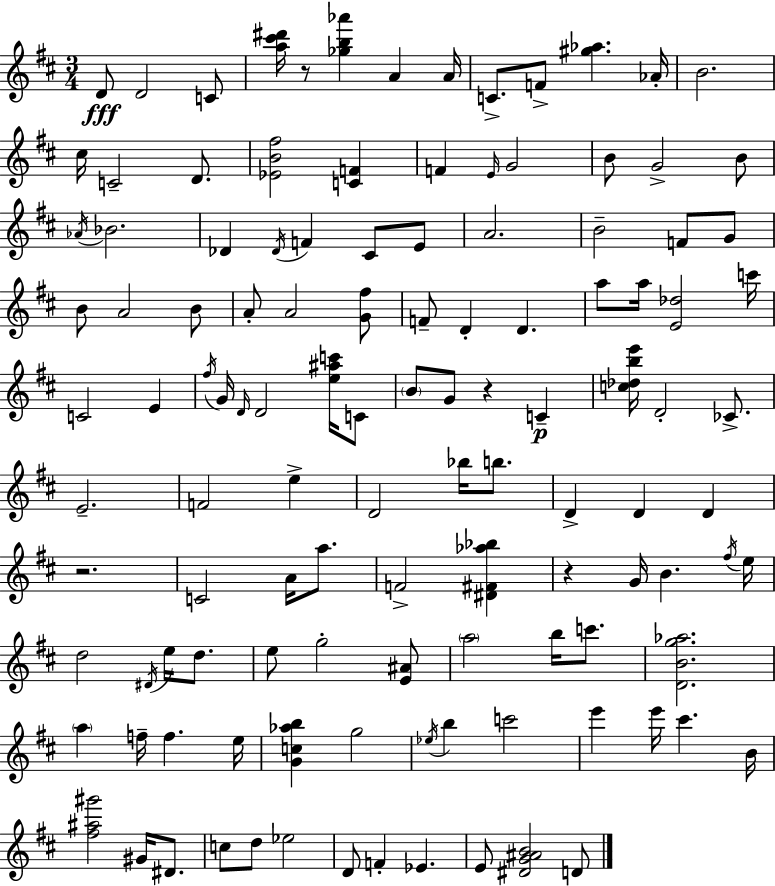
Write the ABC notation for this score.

X:1
T:
M:3/4
L:1/8
K:D
!fff!D D4 =C | [ac'^d']/2 z [_gb_a']2 =A2 =A/2 | !accent!=C3/2 !accent!=F [^g_a]3 ._A/2 | B6 |
c/2 !tenuto!=C4 D3/2 | [_EBf]4 [=C=F]2 | =F2 {E/2} G4 | B !accent!G4 B |
{/_A/2} _B6 | _D2 {/_D/2} =F2 C E | A6 | !tenuto!B4 =F G |
B A4 B | .A A4 [Gf] | !tenuto!=F .D2 D3 | a a/2 [E_d]4 =c'/2 |
=C4 E2 | {/f/2} G/2 {D/2} D4 [e^a=c']/2 =C | B G z2 !p!!tenuto!=C2 | [=c_dbe']/2 .=D4 !accent!_C3/2 |
!tenuto!E6 | =F4 !accent!e2 | D4 _b/2 =b3/2 | !accent!D2 D2 D2 |
z6 | =C4 A/2 a3/2 | !accent!=F4 [^D^F_a_b]2 | z2 G/2 B3 {/f/2} e/2 |
d4 {/^D/2} e/2 =d3/2 | e .g4 [E^A] | a4 b/2 =c'3/2 | [DBg_a]6 |
a2 !tenuto!=f/2 =f3 e/2 | [G=c_ab]2 g4 | {/_e/2} b2 =c'4 | e'2 e'/2 c'3 B/2 |
[f^a^g']4 ^G/2 ^D3/2 | =c d _e4 | D .=F2 _E3 | E [^DG^AB]4 =D |]